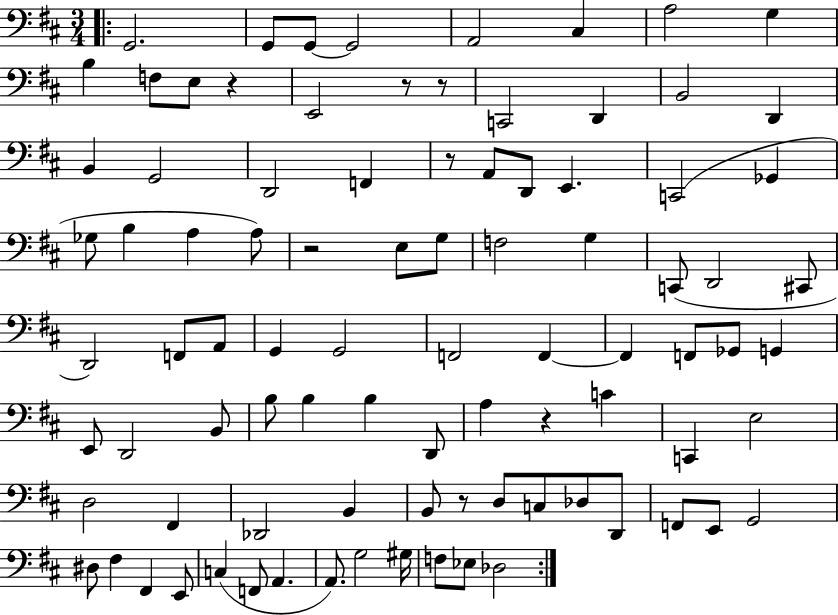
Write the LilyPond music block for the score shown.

{
  \clef bass
  \numericTimeSignature
  \time 3/4
  \key d \major
  \repeat volta 2 { \bar ".|:" g,2. | g,8 g,8~ g,2 | a,2 cis4 | a2 g4 | \break b4 f8 e8 r4 | e,2 r8 r8 | c,2 d,4 | b,2 d,4 | \break b,4 g,2 | d,2 f,4 | r8 a,8 d,8 e,4. | c,2( ges,4 | \break ges8 b4 a4 a8) | r2 e8 g8 | f2 g4 | c,8( d,2 cis,8 | \break d,2) f,8 a,8 | g,4 g,2 | f,2 f,4~ | f,4 f,8 ges,8 g,4 | \break e,8 d,2 b,8 | b8 b4 b4 d,8 | a4 r4 c'4 | c,4 e2 | \break d2 fis,4 | des,2 b,4 | b,8 r8 d8 c8 des8 d,8 | f,8 e,8 g,2 | \break dis8 fis4 fis,4 e,8 | c4( f,8 a,4. | a,8.) g2 gis16 | f8 ees8 des2 | \break }
}